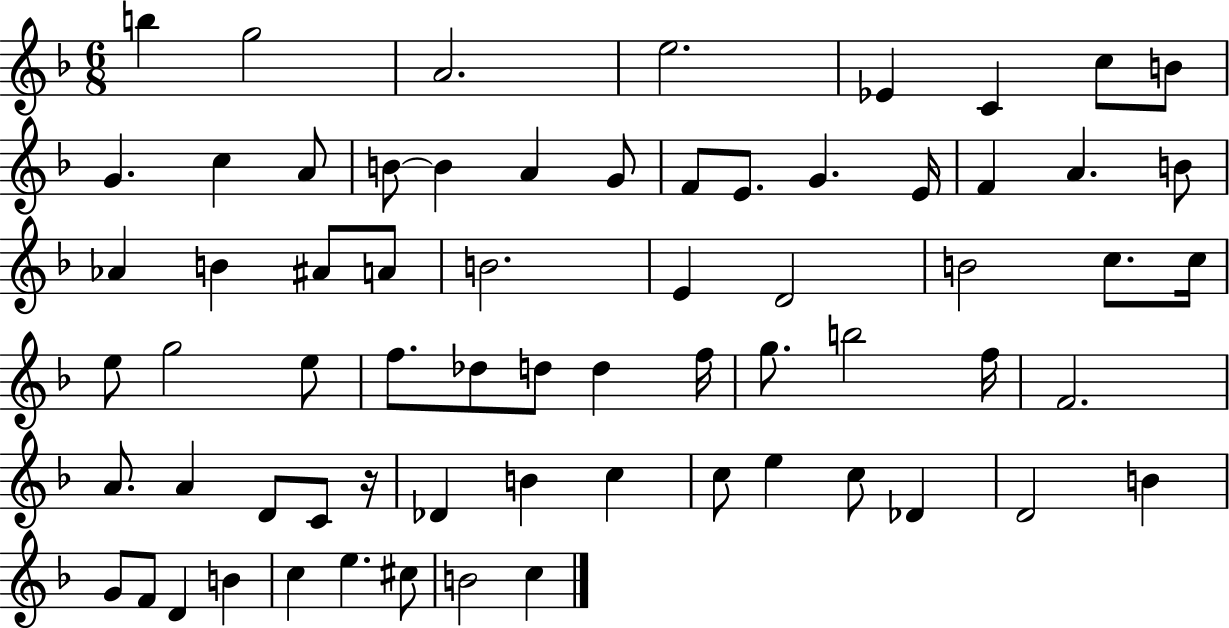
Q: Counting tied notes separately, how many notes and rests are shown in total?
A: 67